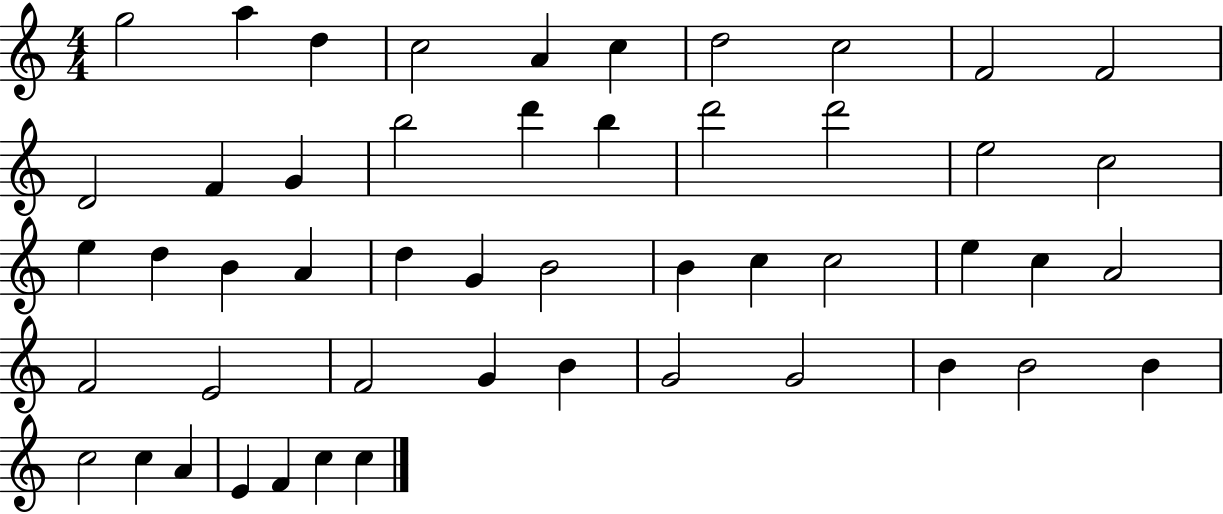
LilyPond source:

{
  \clef treble
  \numericTimeSignature
  \time 4/4
  \key c \major
  g''2 a''4 d''4 | c''2 a'4 c''4 | d''2 c''2 | f'2 f'2 | \break d'2 f'4 g'4 | b''2 d'''4 b''4 | d'''2 d'''2 | e''2 c''2 | \break e''4 d''4 b'4 a'4 | d''4 g'4 b'2 | b'4 c''4 c''2 | e''4 c''4 a'2 | \break f'2 e'2 | f'2 g'4 b'4 | g'2 g'2 | b'4 b'2 b'4 | \break c''2 c''4 a'4 | e'4 f'4 c''4 c''4 | \bar "|."
}